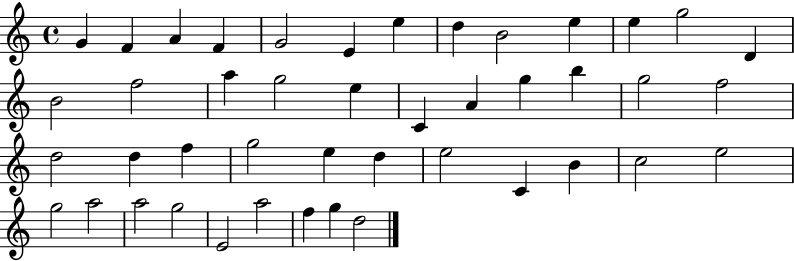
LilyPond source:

{
  \clef treble
  \time 4/4
  \defaultTimeSignature
  \key c \major
  g'4 f'4 a'4 f'4 | g'2 e'4 e''4 | d''4 b'2 e''4 | e''4 g''2 d'4 | \break b'2 f''2 | a''4 g''2 e''4 | c'4 a'4 g''4 b''4 | g''2 f''2 | \break d''2 d''4 f''4 | g''2 e''4 d''4 | e''2 c'4 b'4 | c''2 e''2 | \break g''2 a''2 | a''2 g''2 | e'2 a''2 | f''4 g''4 d''2 | \break \bar "|."
}